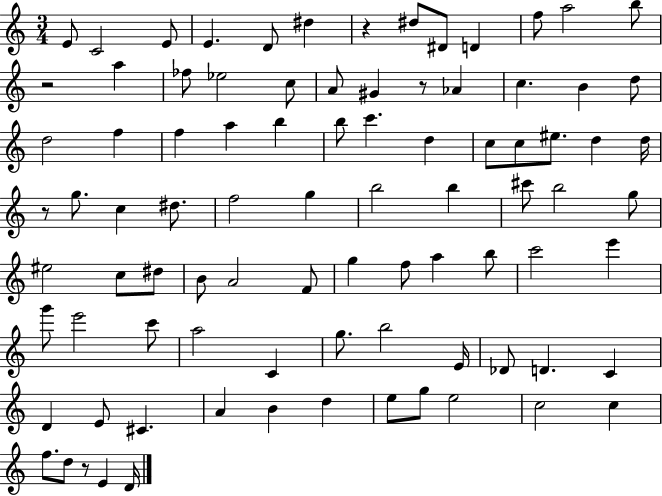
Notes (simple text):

E4/e C4/h E4/e E4/q. D4/e D#5/q R/q D#5/e D#4/e D4/q F5/e A5/h B5/e R/h A5/q Fb5/e Eb5/h C5/e A4/e G#4/q R/e Ab4/q C5/q. B4/q D5/e D5/h F5/q F5/q A5/q B5/q B5/e C6/q. D5/q C5/e C5/e E#5/e. D5/q D5/s R/e G5/e. C5/q D#5/e. F5/h G5/q B5/h B5/q C#6/e B5/h G5/e E#5/h C5/e D#5/e B4/e A4/h F4/e G5/q F5/e A5/q B5/e C6/h E6/q G6/e E6/h C6/e A5/h C4/q G5/e. B5/h E4/s Db4/e D4/q. C4/q D4/q E4/e C#4/q. A4/q B4/q D5/q E5/e G5/e E5/h C5/h C5/q F5/e. D5/e R/e E4/q D4/s